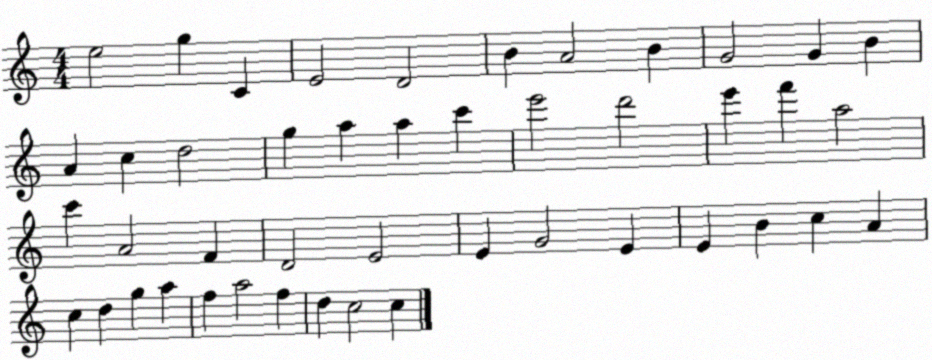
X:1
T:
M:4/4
L:1/8
K:C
e4 g2 C2 | E4 D4 | B2 A4 B2 | G4 G2 B2 |
A2 c2 d4 | g2 a2 a2 c'2 | e'4 d'4 | e'2 f'2 a4 |
c'2 A4 F2 | D4 E4 | E2 G4 E2 | E2 B2 c2 A2 |
c2 d2 g2 a2 | f2 a4 f2 | d2 c4 c2 |]